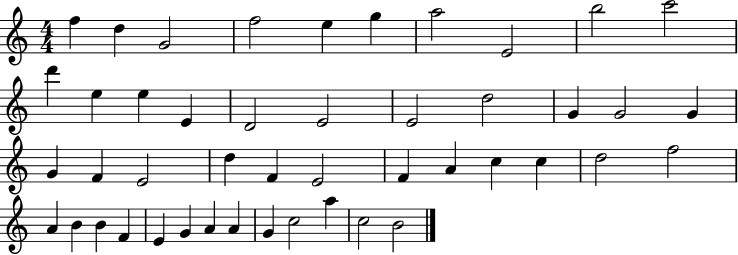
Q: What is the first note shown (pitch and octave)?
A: F5